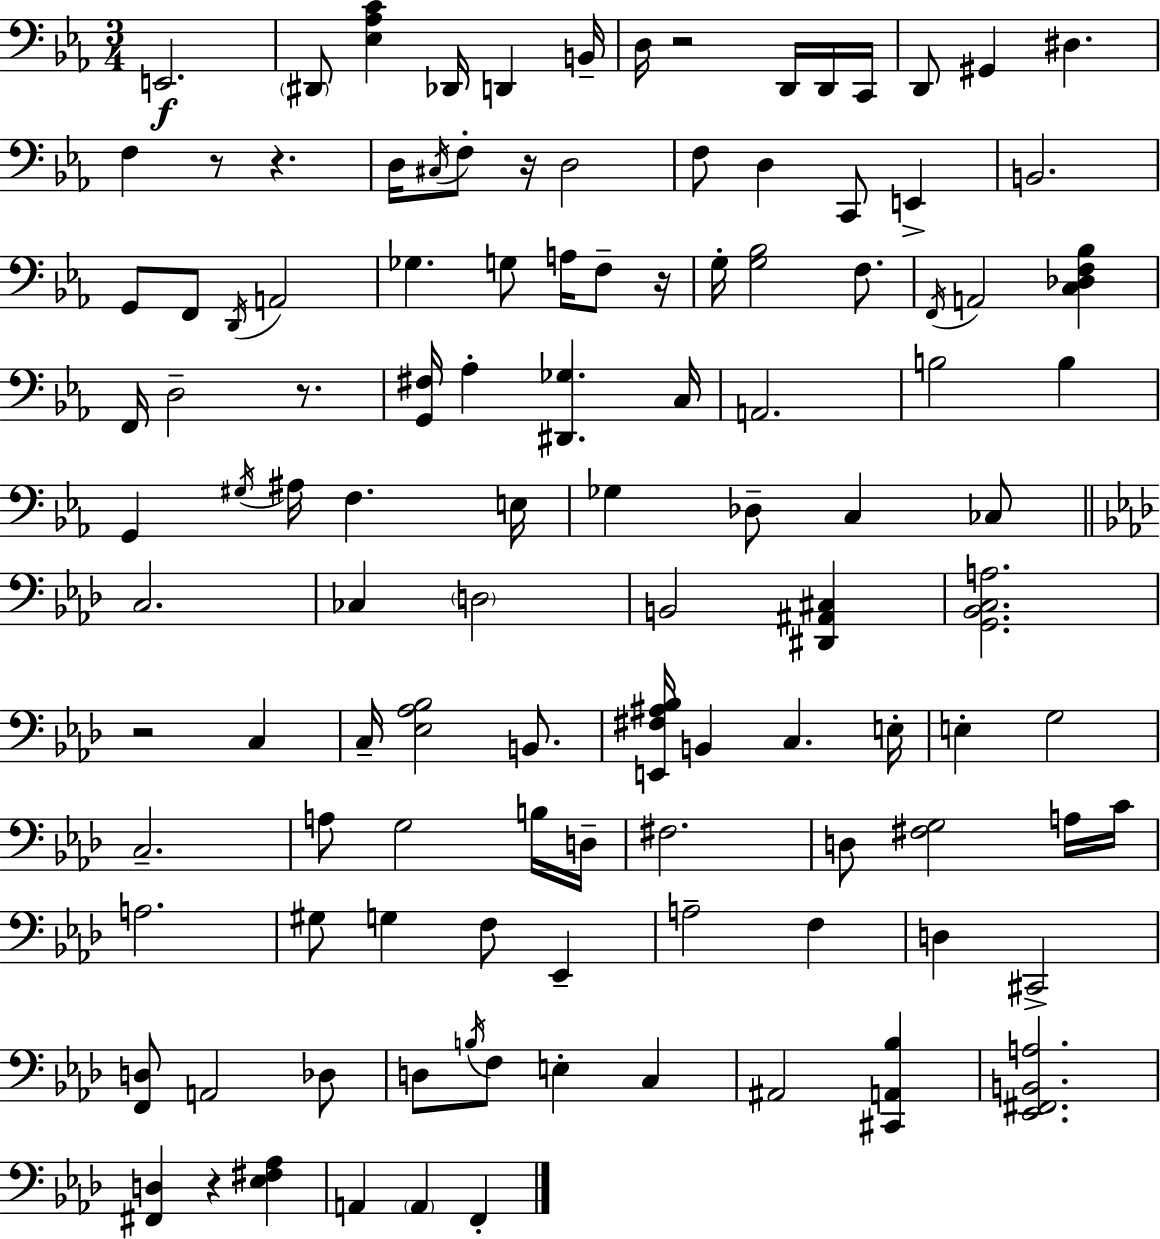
X:1
T:
M:3/4
L:1/8
K:Cm clef=bass
!f!=E,,6 | ^D,, [E,A,C]2 _D,,/2 =D,,2 !tenuto!=B,,/2 | D,/2 z4 D,,/2 D,,/2 C,,/2 | D,, ^G,,2 ^D,3 |
F,2 z z3 | D,/2 {/^C,/2} .F, z/2 D,4 | F, D,2 C,, !accent!=E,,2 | =B,,6 |
G,, F,, {/D,,/2} =A,,4 | _G,3 =G, =A,/2 !tenuto!F, z/2 | .G,/2 [G,B,]4 F,3/2 | {/F,,/2} =A,,4 [C,_D,F,B,]2 |
F,,/2 !tenuto!D,4 z3/2 | [G,,^F,]/2 .A,2 [^D,,_G,]3 C,/2 | =A,,6 | =B,4 =B,2 |
G,,2 {/^G,/2} ^A,/2 F,3 =E,/2 | _G,2 !tenuto!_D, C,2 _C, ||
K:Ab clef=bass
C,6 | _C,2 =D,4 | =B,,4 [^D,,^A,,^C,]2 | [G,,B,,C,=A,]6 |
z4 C,2 | !tenuto!C,/2 [E,A,B,]4 =B,,3/2 | [=E,,^F,^A,B,]/2 =B,,2 C,3 .=E,/2 | .=E,2 G,4 |
!tenuto!C,6 | =A, G,4 =B,/2 !tenuto!=D,/2 | ^F,6 | =D, [^F,G,]4 =A,/2 C/2 |
=A,6 | ^G, =G,2 F, !tenuto!E,,2 | !tenuto!=A,4 F,2 | =D,2 !accent!^C,,4 |
[F,,=D,] =A,,4 _D, | =D, {/=B,/2} F, .=E,2 C,2 | ^A,,4 [^C,,=A,,B,]2 | [E,,^F,,=B,,=A,]6 |
[^F,,=D,]2 z2 [E,^F,A,]2 | =A,,2 =A,,2 .F,,2 |]